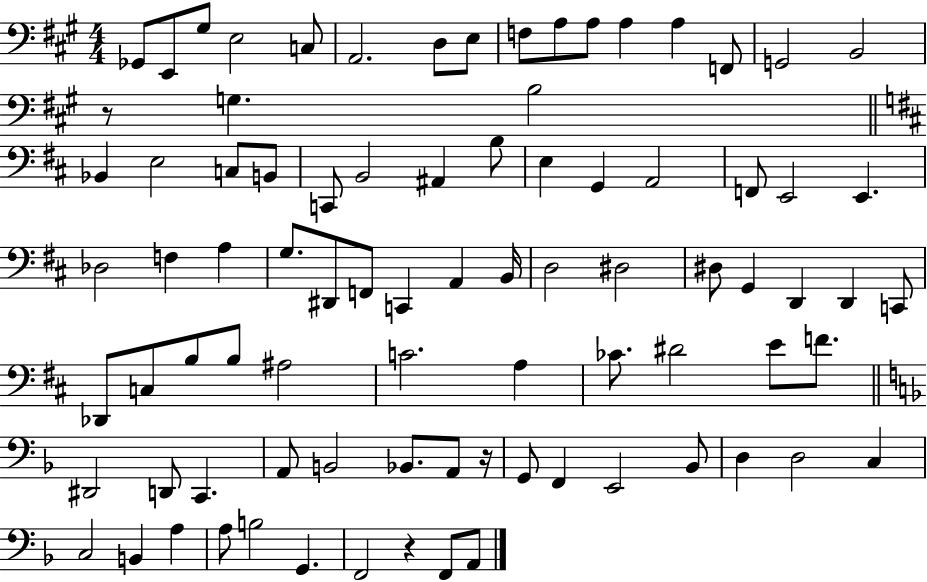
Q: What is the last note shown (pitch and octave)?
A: A2